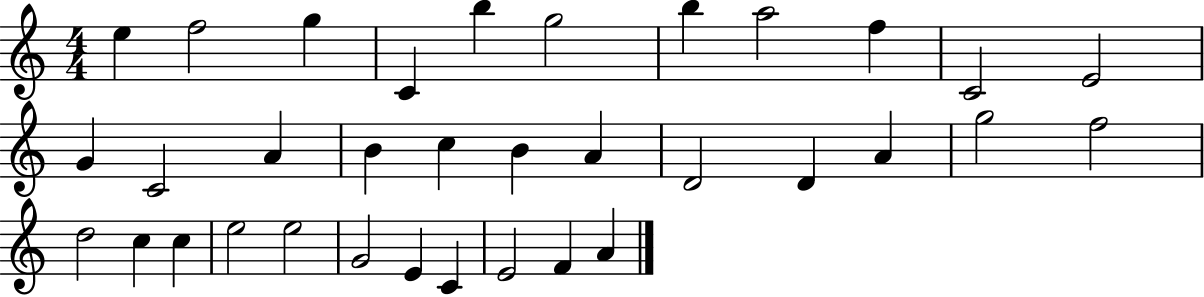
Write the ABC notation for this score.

X:1
T:
M:4/4
L:1/8
K:C
e2 f4 g2 | C2 b2 g4 | b2 a4 f2 | C4 E4 |
G2 C4 A2 | B2 c2 B2 A2 | D4 D2 A2 | g4 f4 |
d4 c2 c2 | e4 e4 | G4 E2 C2 | E4 F2 A2 |]